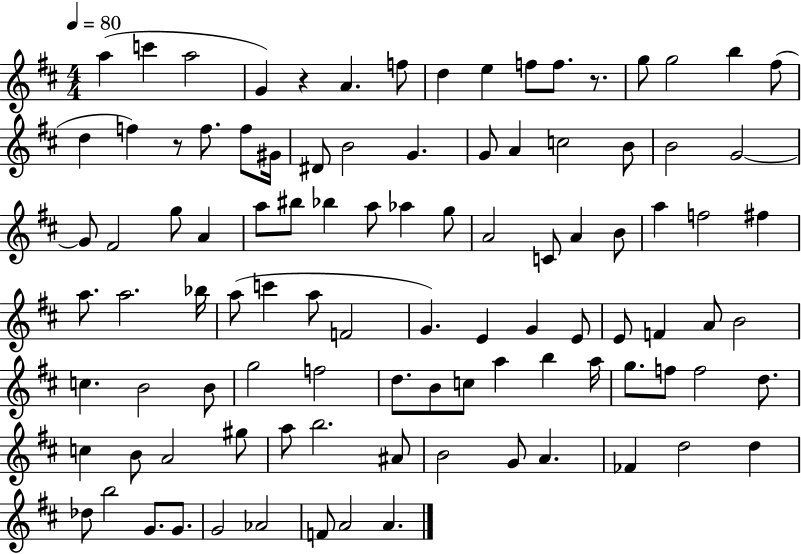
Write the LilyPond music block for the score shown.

{
  \clef treble
  \numericTimeSignature
  \time 4/4
  \key d \major
  \tempo 4 = 80
  a''4( c'''4 a''2 | g'4) r4 a'4. f''8 | d''4 e''4 f''8 f''8. r8. | g''8 g''2 b''4 fis''8( | \break d''4 f''4) r8 f''8. f''8 gis'16 | dis'8 b'2 g'4. | g'8 a'4 c''2 b'8 | b'2 g'2~ | \break g'8 fis'2 g''8 a'4 | a''8 bis''8 bes''4 a''8 aes''4 g''8 | a'2 c'8 a'4 b'8 | a''4 f''2 fis''4 | \break a''8. a''2. bes''16 | a''8( c'''4 a''8 f'2 | g'4.) e'4 g'4 e'8 | e'8 f'4 a'8 b'2 | \break c''4. b'2 b'8 | g''2 f''2 | d''8. b'8 c''8 a''4 b''4 a''16 | g''8. f''8 f''2 d''8. | \break c''4 b'8 a'2 gis''8 | a''8 b''2. ais'8 | b'2 g'8 a'4. | fes'4 d''2 d''4 | \break des''8 b''2 g'8. g'8. | g'2 aes'2 | f'8 a'2 a'4. | \bar "|."
}